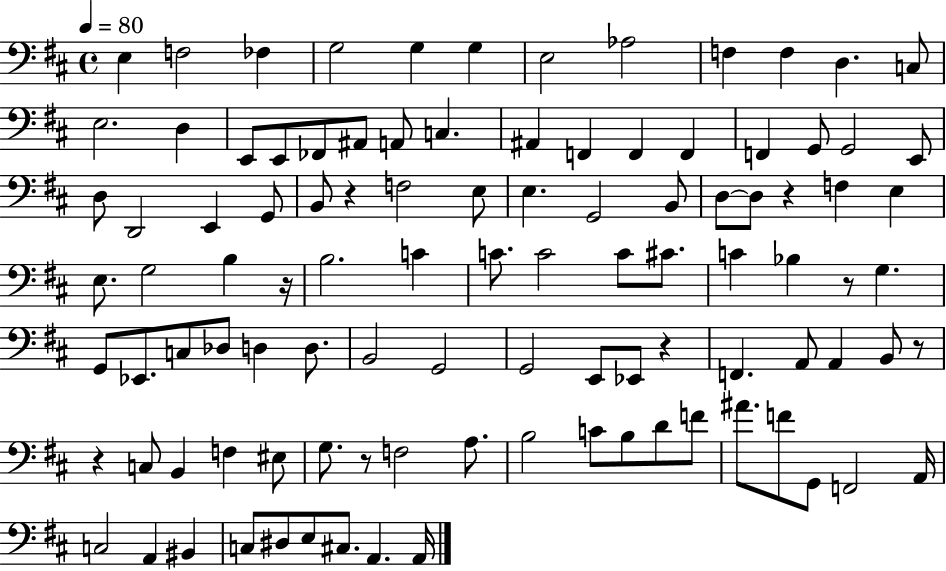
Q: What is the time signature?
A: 4/4